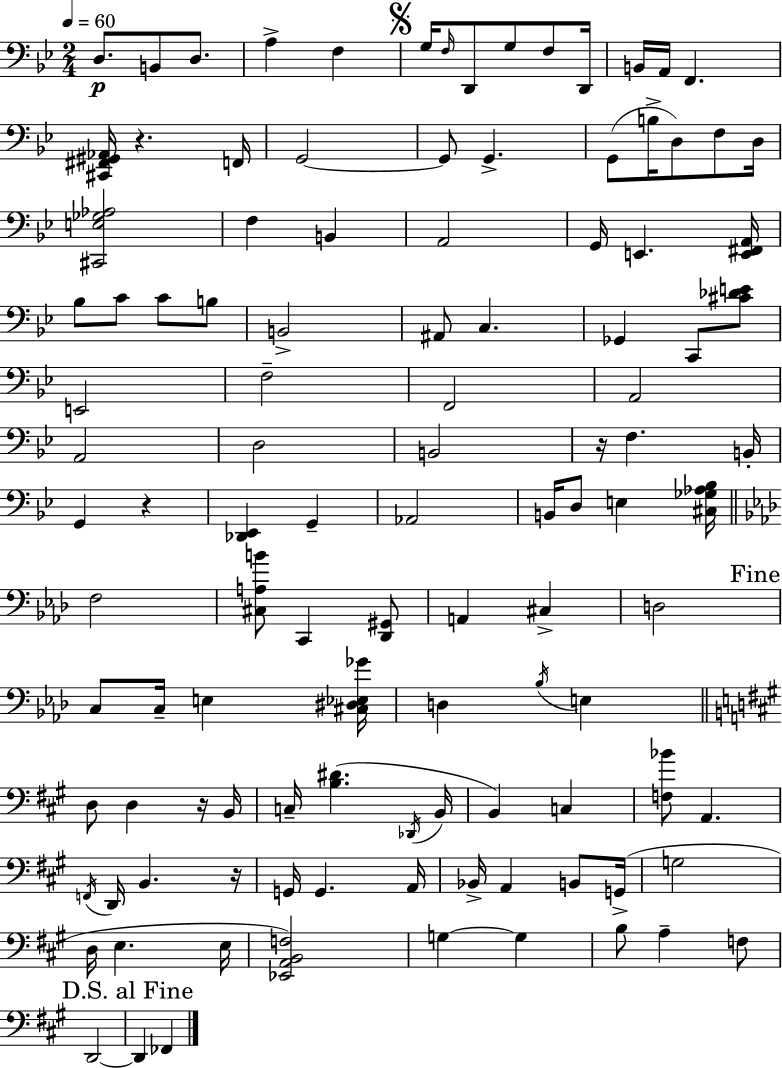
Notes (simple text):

D3/e. B2/e D3/e. A3/q F3/q G3/s {F3/s} D2/e G3/e F3/e D2/s B2/s A2/s F2/q. [C#2,F#2,G#2,Ab2]/s R/q. F2/s G2/h G2/e G2/q. G2/e B3/s D3/e F3/e D3/s [C#2,E3,Gb3,Ab3]/h F3/q B2/q A2/h G2/s E2/q. [E2,F#2,A2]/s Bb3/e C4/e C4/e B3/e B2/h A#2/e C3/q. Gb2/q C2/e [C#4,Db4,E4]/e E2/h F3/h F2/h A2/h A2/h D3/h B2/h R/s F3/q. B2/s G2/q R/q [Db2,Eb2]/q G2/q Ab2/h B2/s D3/e E3/q [C#3,Gb3,Ab3,Bb3]/s F3/h [C#3,A3,B4]/e C2/q [Db2,G#2]/e A2/q C#3/q D3/h C3/e C3/s E3/q [C#3,D#3,Eb3,Gb4]/s D3/q {Bb3/s} E3/q D3/e D3/q R/s B2/s C3/s [B3,D#4]/q. {Db2/s} B2/s B2/q C3/q [F3,Bb4]/e A2/q. {F2/s} D2/s B2/q. R/s G2/s G2/q. A2/s Bb2/s A2/q B2/e G2/s G3/h D3/s E3/q. E3/s [Eb2,A2,B2,F3]/h G3/q G3/q B3/e A3/q F3/e D2/h D2/q Fb2/q